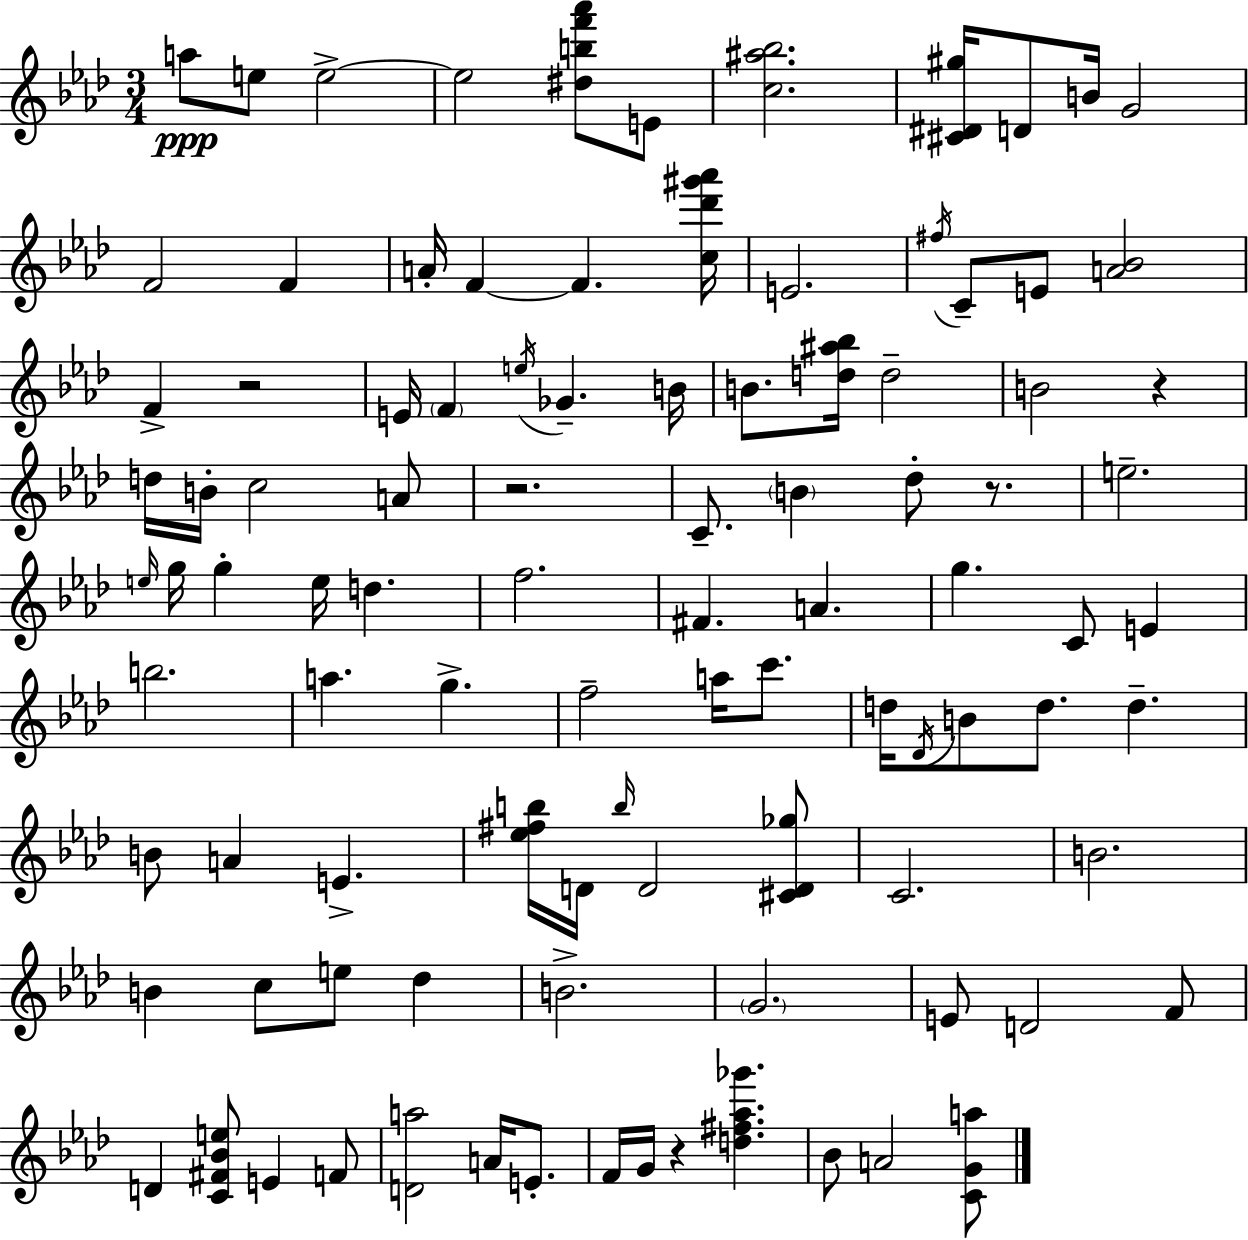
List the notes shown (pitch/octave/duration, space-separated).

A5/e E5/e E5/h E5/h [D#5,B5,F6,Ab6]/e E4/e [C5,A#5,Bb5]/h. [C#4,D#4,G#5]/s D4/e B4/s G4/h F4/h F4/q A4/s F4/q F4/q. [C5,Db6,G#6,Ab6]/s E4/h. {F#5/s} C4/e E4/e [A4,Bb4]/h F4/q R/h E4/s F4/q {E5/s} Gb4/q. B4/s B4/e. [D5,A#5,Bb5]/s D5/h B4/h R/q D5/s B4/s C5/h A4/e R/h. C4/e. B4/q Db5/e R/e. E5/h. {E5/s} G5/s G5/q E5/s D5/q. F5/h. F#4/q. A4/q. G5/q. C4/e E4/q B5/h. A5/q. G5/q. F5/h A5/s C6/e. D5/s {Db4/s} B4/e D5/e. D5/q. B4/e A4/q E4/q. [Eb5,F#5,B5]/s D4/s {B5/s} D4/h [C#4,D4,Gb5]/e C4/h. B4/h. B4/q C5/e E5/e Db5/q B4/h. G4/h. E4/e D4/h F4/e D4/q [C4,F#4,Bb4,E5]/e E4/q F4/e [D4,A5]/h A4/s E4/e. F4/s G4/s R/q [D5,F#5,Ab5,Gb6]/q. Bb4/e A4/h [C4,G4,A5]/e